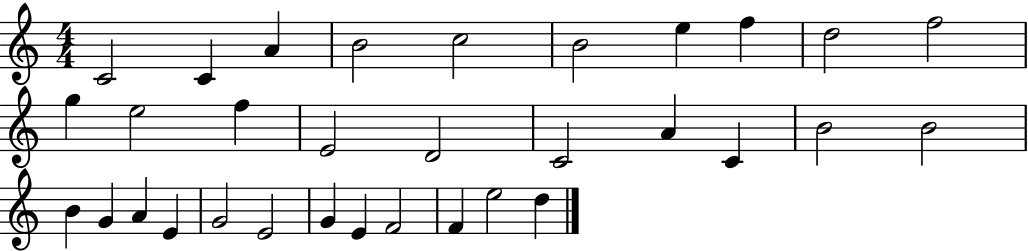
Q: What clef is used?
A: treble